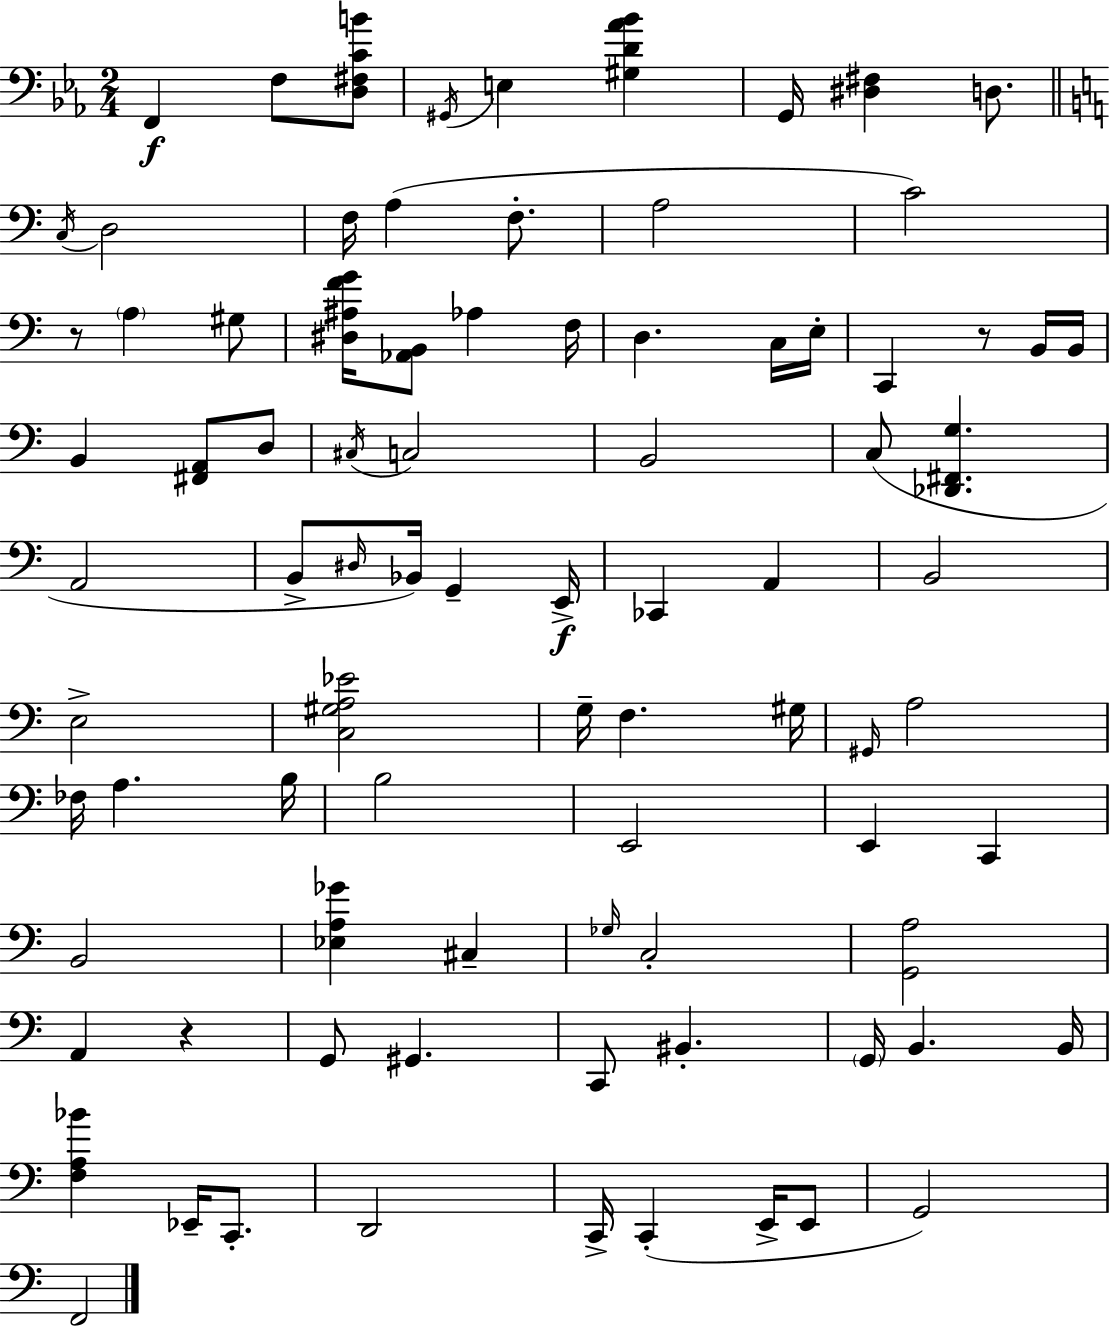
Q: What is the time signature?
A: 2/4